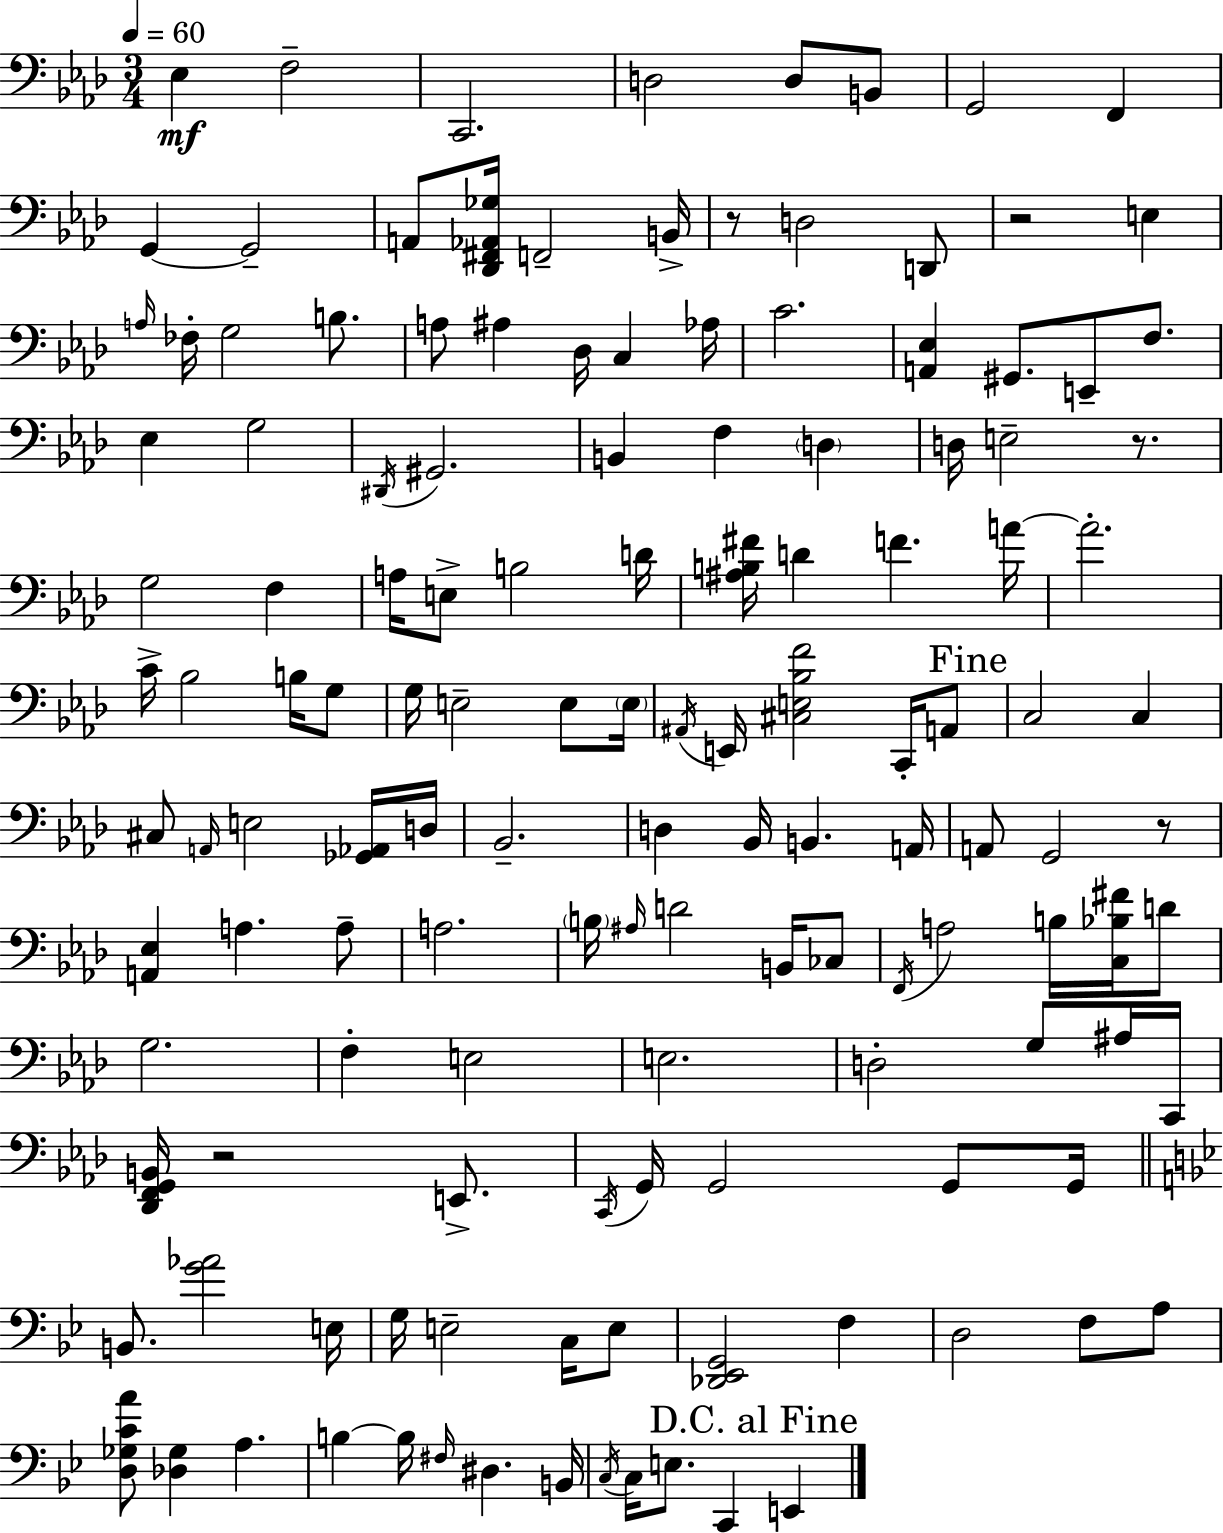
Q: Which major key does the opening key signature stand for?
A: Ab major